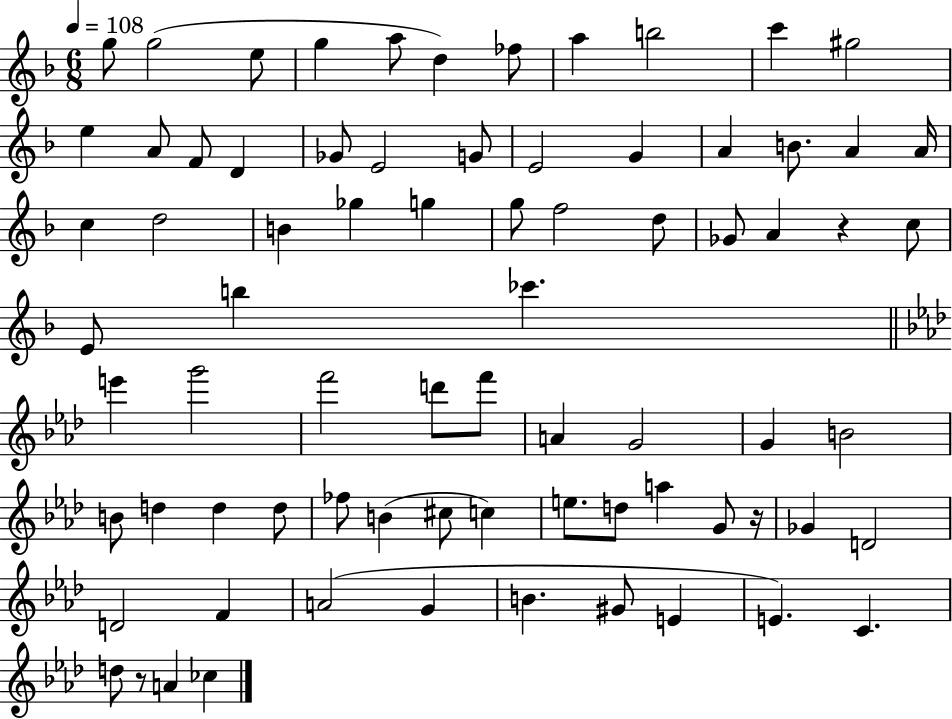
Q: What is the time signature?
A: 6/8